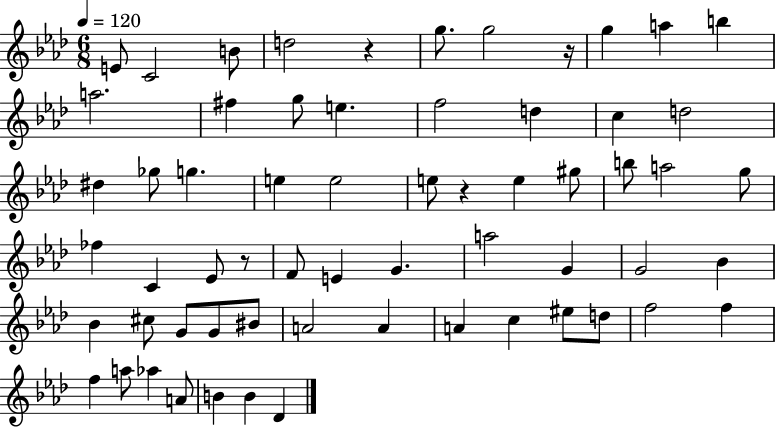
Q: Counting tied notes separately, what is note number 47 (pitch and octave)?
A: C5